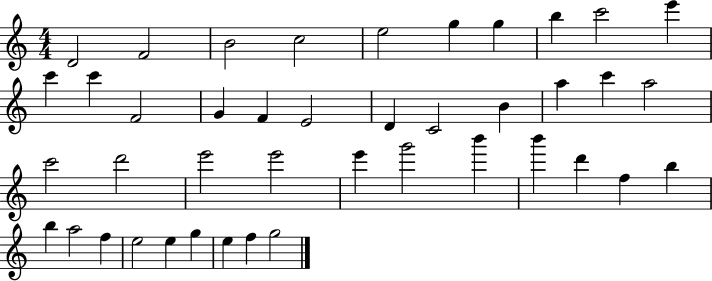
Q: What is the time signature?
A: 4/4